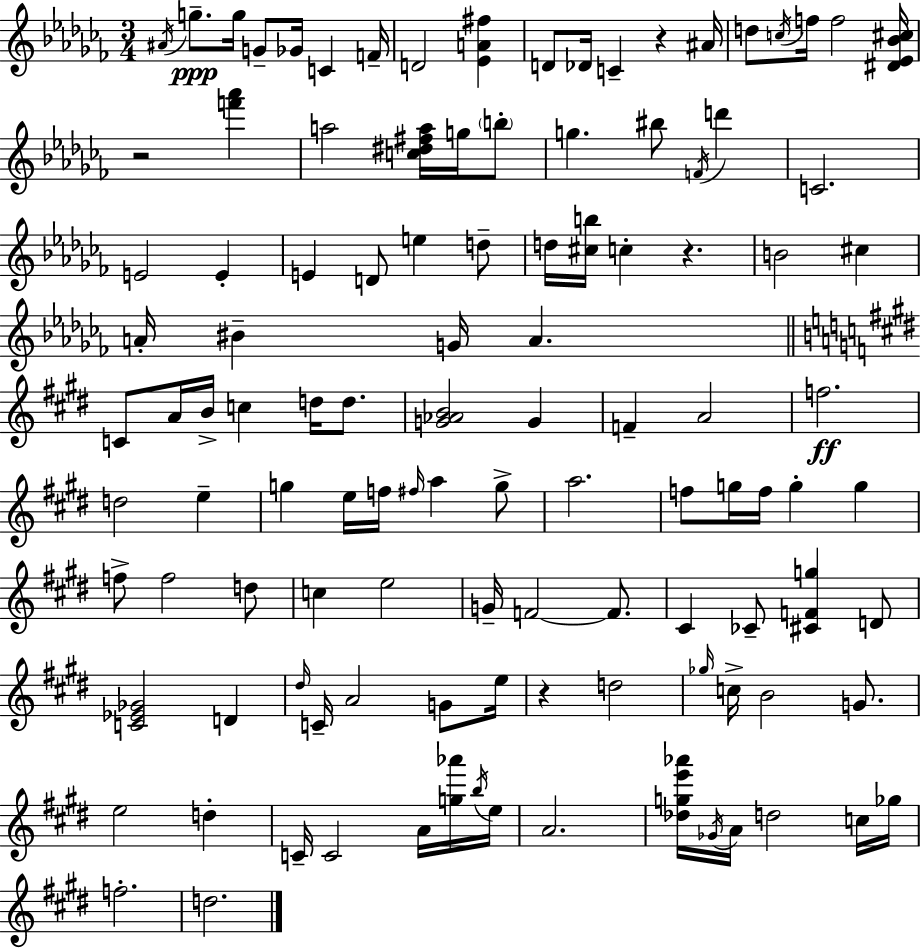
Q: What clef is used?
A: treble